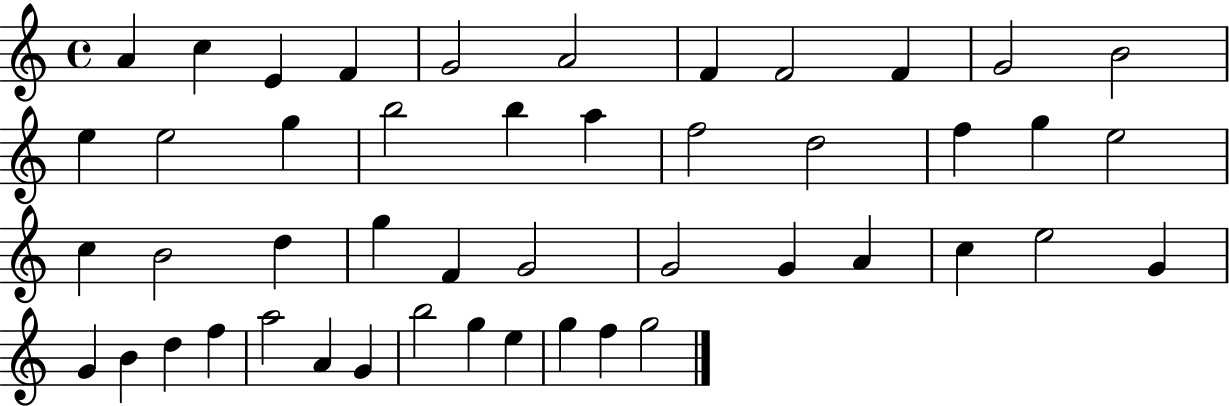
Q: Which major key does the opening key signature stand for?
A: C major